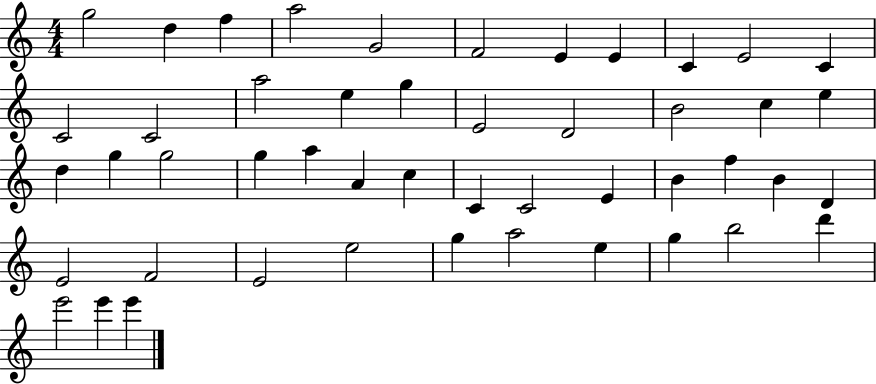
{
  \clef treble
  \numericTimeSignature
  \time 4/4
  \key c \major
  g''2 d''4 f''4 | a''2 g'2 | f'2 e'4 e'4 | c'4 e'2 c'4 | \break c'2 c'2 | a''2 e''4 g''4 | e'2 d'2 | b'2 c''4 e''4 | \break d''4 g''4 g''2 | g''4 a''4 a'4 c''4 | c'4 c'2 e'4 | b'4 f''4 b'4 d'4 | \break e'2 f'2 | e'2 e''2 | g''4 a''2 e''4 | g''4 b''2 d'''4 | \break e'''2 e'''4 e'''4 | \bar "|."
}